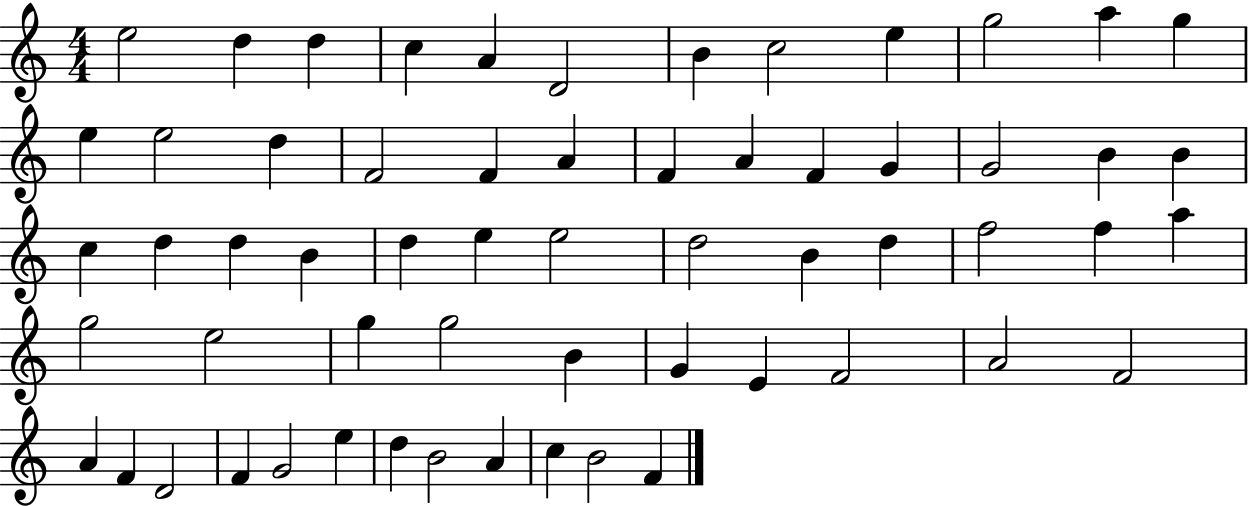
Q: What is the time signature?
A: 4/4